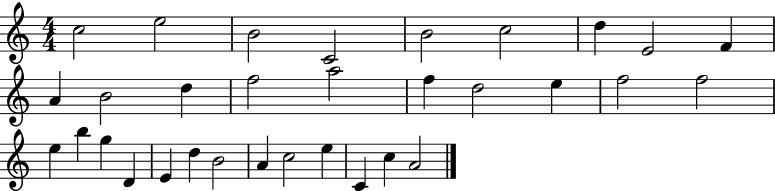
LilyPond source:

{
  \clef treble
  \numericTimeSignature
  \time 4/4
  \key c \major
  c''2 e''2 | b'2 c'2 | b'2 c''2 | d''4 e'2 f'4 | \break a'4 b'2 d''4 | f''2 a''2 | f''4 d''2 e''4 | f''2 f''2 | \break e''4 b''4 g''4 d'4 | e'4 d''4 b'2 | a'4 c''2 e''4 | c'4 c''4 a'2 | \break \bar "|."
}